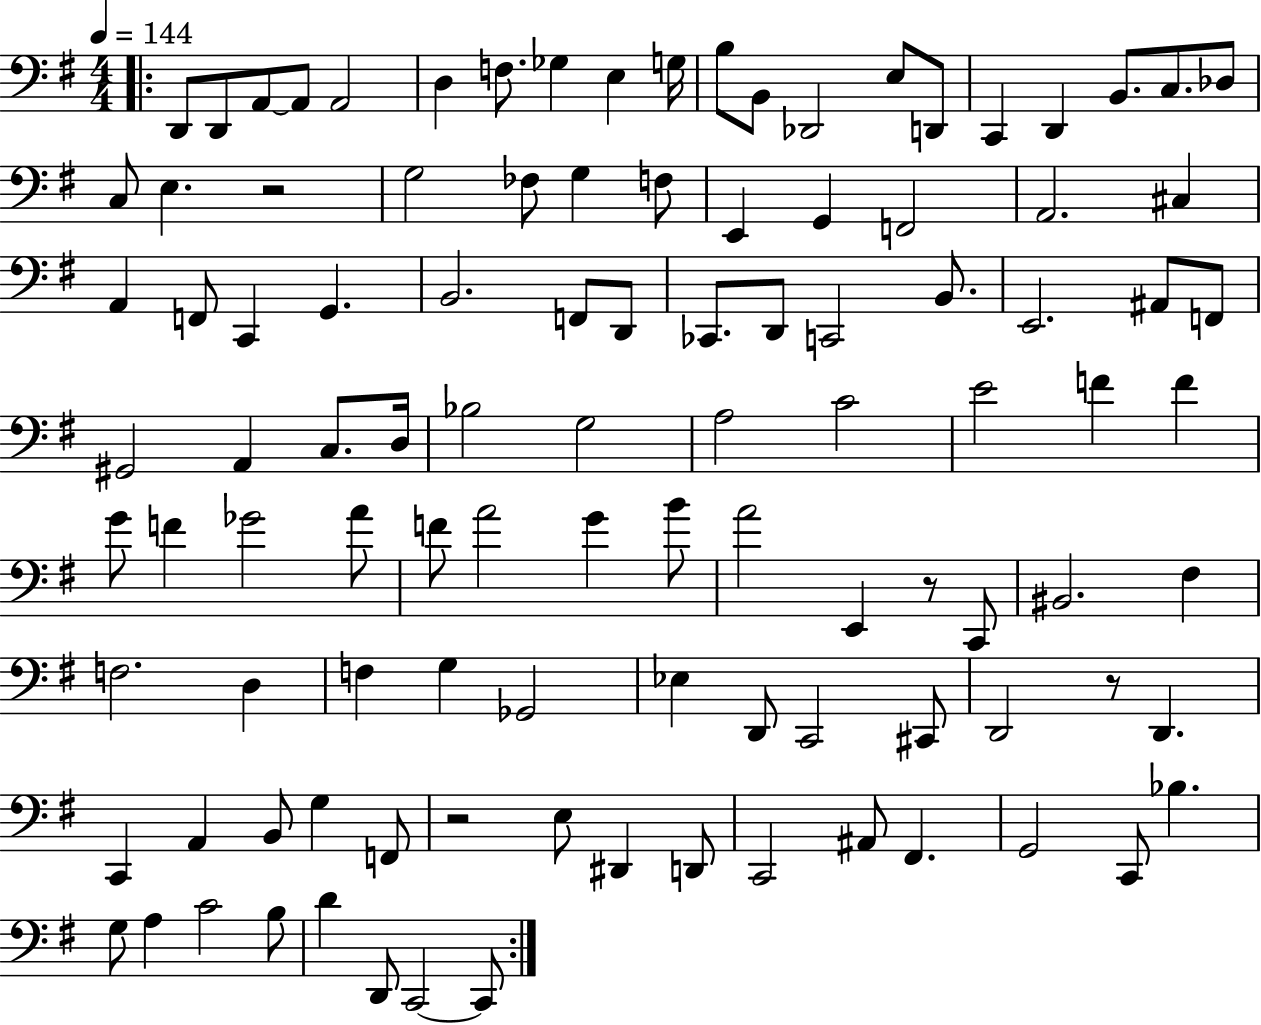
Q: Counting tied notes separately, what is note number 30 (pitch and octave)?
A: A2